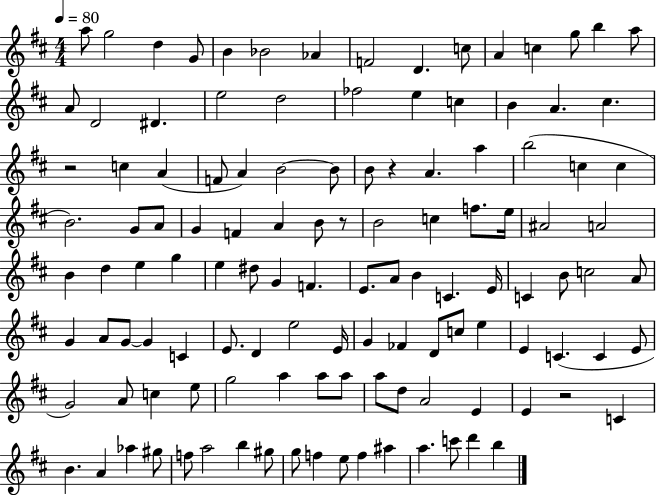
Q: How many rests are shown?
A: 4